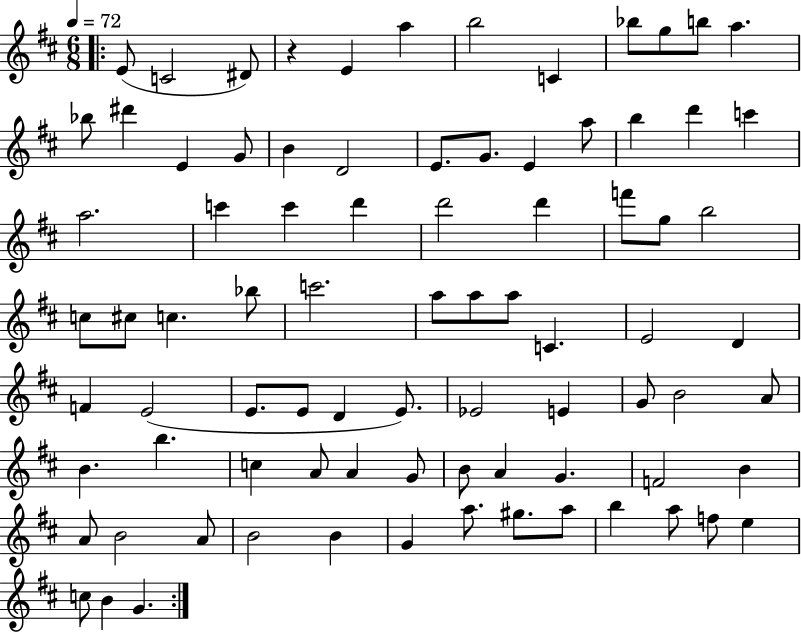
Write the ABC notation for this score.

X:1
T:
M:6/8
L:1/8
Q:1/4=72
K:D
|: (E =C4 ^D) | z2 E2 a2 | b4 =C2 | _b g =b a3 |
_b ^d'2 E2 G | B2 D4 | E3/2 G3/2 E2 a | b2 d'2 =c'2 |
a6 | =c'2 =c'2 d'2 | d'4 d'2 | =f' g b4 |
=c ^c =c3 _b | =c'6 | a a a =C3 | E4 D2 |
=F2 (E4 | E3/2 E D2 E3/2) | _E4 =E2 | G B4 A |
B3 b3 | =c2 A A2 G | B A2 G3 | =F4 B2 |
A B4 A | B4 B2 | G2 a3/2 ^g3/2 a | b2 a =f e2 |
=c B2 G3 :|